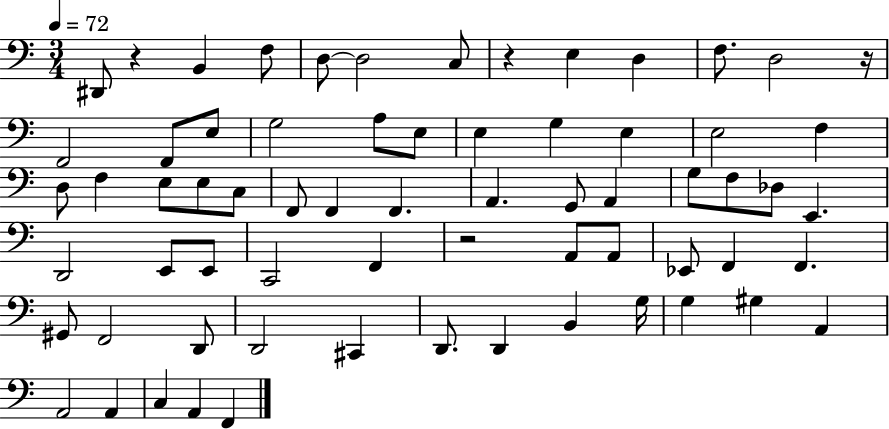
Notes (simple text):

D#2/e R/q B2/q F3/e D3/e D3/h C3/e R/q E3/q D3/q F3/e. D3/h R/s F2/h F2/e E3/e G3/h A3/e E3/e E3/q G3/q E3/q E3/h F3/q D3/e F3/q E3/e E3/e C3/e F2/e F2/q F2/q. A2/q. G2/e A2/q G3/e F3/e Db3/e E2/q. D2/h E2/e E2/e C2/h F2/q R/h A2/e A2/e Eb2/e F2/q F2/q. G#2/e F2/h D2/e D2/h C#2/q D2/e. D2/q B2/q G3/s G3/q G#3/q A2/q A2/h A2/q C3/q A2/q F2/q